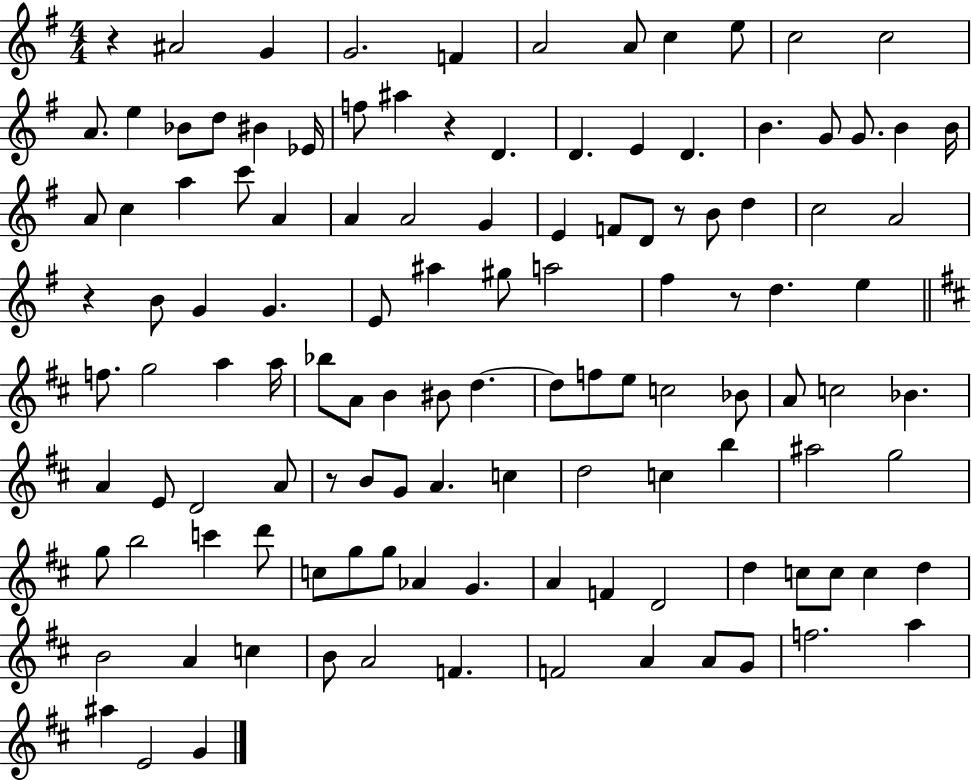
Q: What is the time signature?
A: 4/4